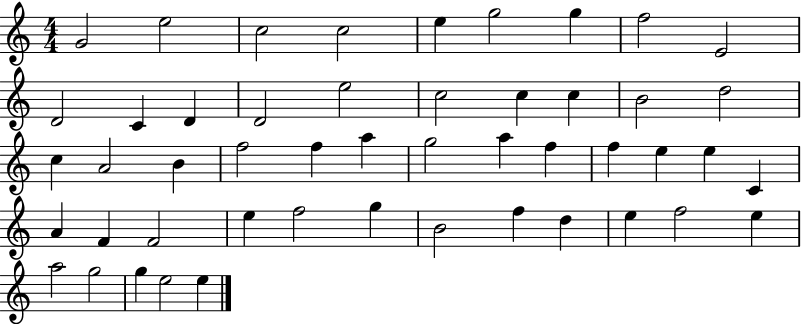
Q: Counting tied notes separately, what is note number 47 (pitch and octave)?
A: G5